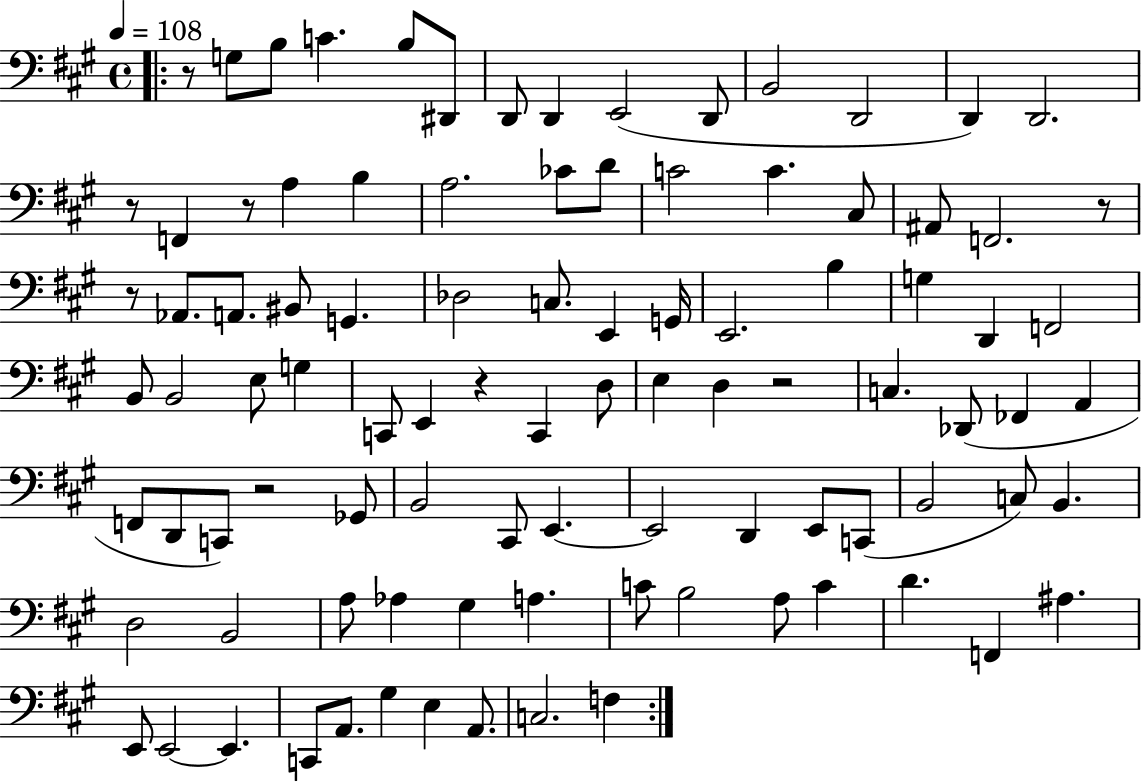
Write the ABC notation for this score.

X:1
T:
M:C
L:1/8
Q:1/4=108
K:A clef=bass
|: z =G, B, =C3 B, ^D,, | D,, D,,2 (E,,4 D,, | B,,4 D,,4 | D,,2) D,,6 |
z =F,,2 z A,2 B,2 | A,6 _C D | =C4 =C3 ^C, | ^A,, =F,,6 z |
z _A,,3/2 =A,,3/2 ^B,, =G,,3 | _D,4 =C,3/2 E,,2 =G,,/2 | E,,6 B,2 | =G,2 D,,2 =F,,4 |
B,, B,,4 E, =G,2 | =C,, E,,2 z2 =C,,2 D, | E,2 D,2 z4 | =C,3 (_D,, _F,,2 A,,2 |
=F,, D,, =C,,) z4 _G,, | B,,4 C,, E,,3- | E,,4 D,,2 E,, (=C,, | B,,4 =C,) B,,3 |
D,4 B,,4 | A, _A,2 G,2 =A,3 | =C B,4 A, =C2 | D3 =F,,2 ^A,3 |
E,, E,,4- E,,3 | =C,, A,,3/2 G,2 E,2 A,,3/2 | =C,6 =F,2 :|